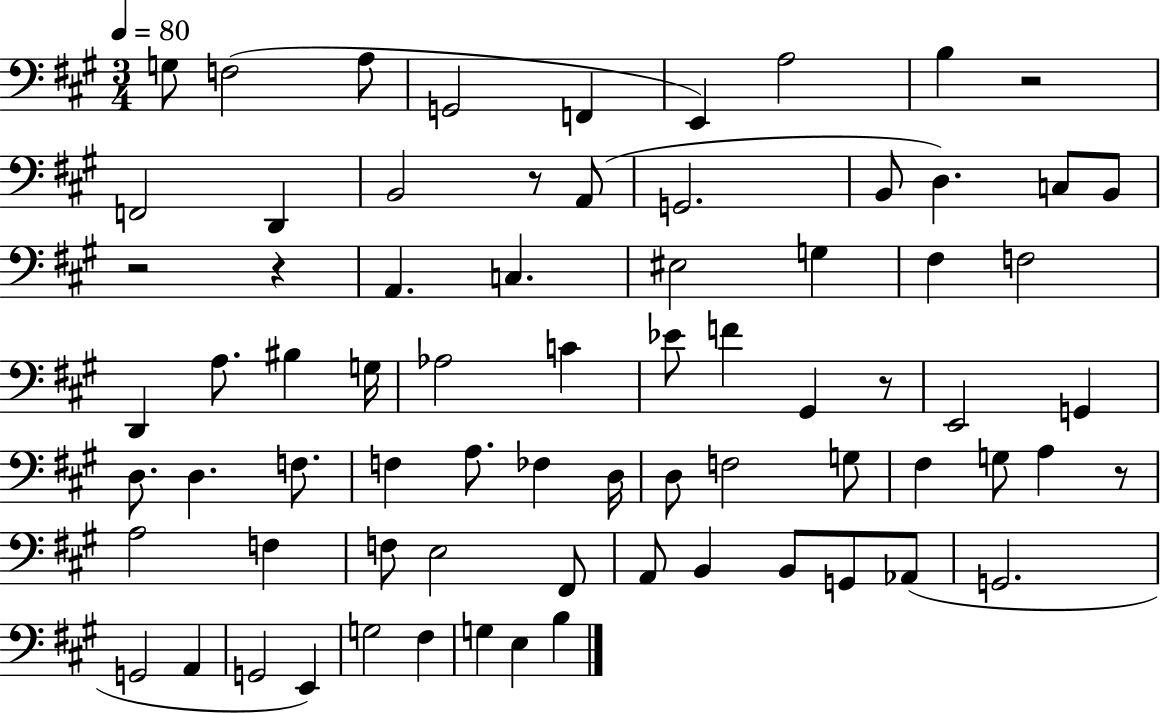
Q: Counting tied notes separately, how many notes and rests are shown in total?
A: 73